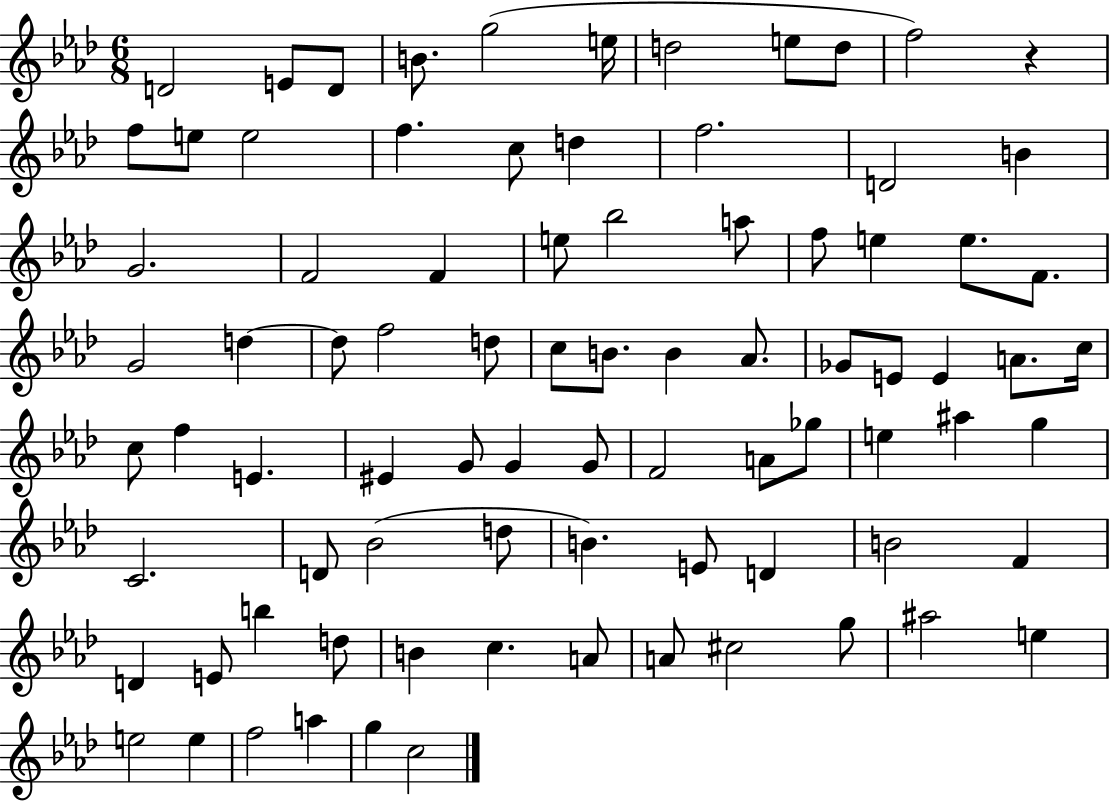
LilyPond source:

{
  \clef treble
  \numericTimeSignature
  \time 6/8
  \key aes \major
  d'2 e'8 d'8 | b'8. g''2( e''16 | d''2 e''8 d''8 | f''2) r4 | \break f''8 e''8 e''2 | f''4. c''8 d''4 | f''2. | d'2 b'4 | \break g'2. | f'2 f'4 | e''8 bes''2 a''8 | f''8 e''4 e''8. f'8. | \break g'2 d''4~ | d''8 f''2 d''8 | c''8 b'8. b'4 aes'8. | ges'8 e'8 e'4 a'8. c''16 | \break c''8 f''4 e'4. | eis'4 g'8 g'4 g'8 | f'2 a'8 ges''8 | e''4 ais''4 g''4 | \break c'2. | d'8 bes'2( d''8 | b'4.) e'8 d'4 | b'2 f'4 | \break d'4 e'8 b''4 d''8 | b'4 c''4. a'8 | a'8 cis''2 g''8 | ais''2 e''4 | \break e''2 e''4 | f''2 a''4 | g''4 c''2 | \bar "|."
}